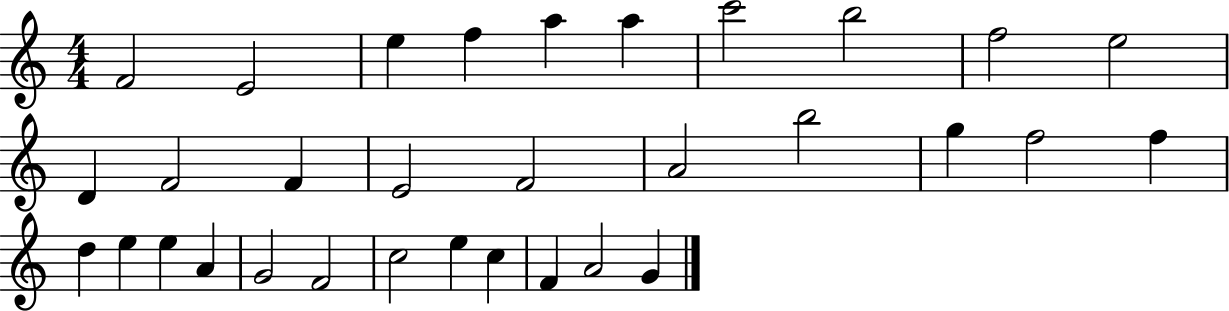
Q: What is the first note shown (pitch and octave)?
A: F4